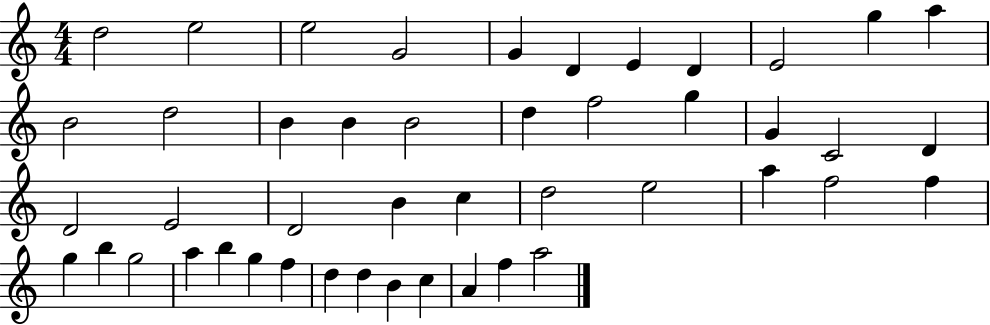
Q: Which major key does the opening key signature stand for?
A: C major